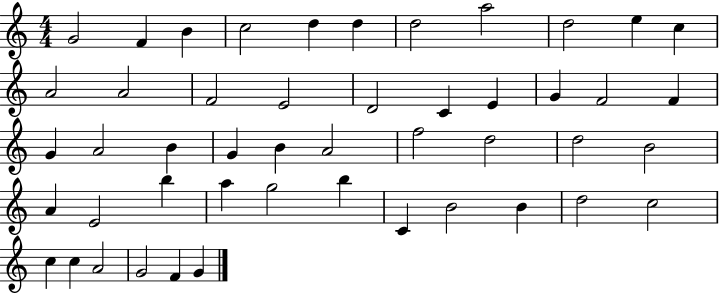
X:1
T:
M:4/4
L:1/8
K:C
G4 F2 B2 | c4 d2 d2 | d4 a4 | d4 e2 c2 |
A4 A4 | F4 E4 | D4 C2 E2 | G2 F4 F2 |
G2 A4 B2 | G2 B2 A4 | f4 d4 | d4 B4 |
A2 E4 b2 | a2 g4 b2 | C2 B4 B2 | d4 c4 |
c2 c2 A4 | G4 F2 G2 |]